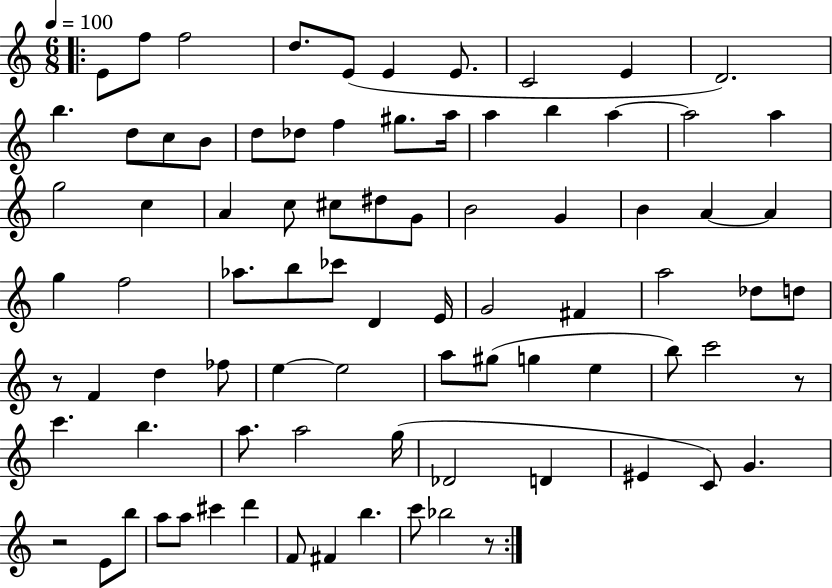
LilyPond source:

{
  \clef treble
  \numericTimeSignature
  \time 6/8
  \key c \major
  \tempo 4 = 100
  \repeat volta 2 { \bar ".|:" e'8 f''8 f''2 | d''8. e'8( e'4 e'8. | c'2 e'4 | d'2.) | \break b''4. d''8 c''8 b'8 | d''8 des''8 f''4 gis''8. a''16 | a''4 b''4 a''4~ | a''2 a''4 | \break g''2 c''4 | a'4 c''8 cis''8 dis''8 g'8 | b'2 g'4 | b'4 a'4~ a'4 | \break g''4 f''2 | aes''8. b''8 ces'''8 d'4 e'16 | g'2 fis'4 | a''2 des''8 d''8 | \break r8 f'4 d''4 fes''8 | e''4~ e''2 | a''8 gis''8( g''4 e''4 | b''8) c'''2 r8 | \break c'''4. b''4. | a''8. a''2 g''16( | des'2 d'4 | eis'4 c'8) g'4. | \break r2 e'8 b''8 | a''8 a''8 cis'''4 d'''4 | f'8 fis'4 b''4. | c'''8 bes''2 r8 | \break }
}